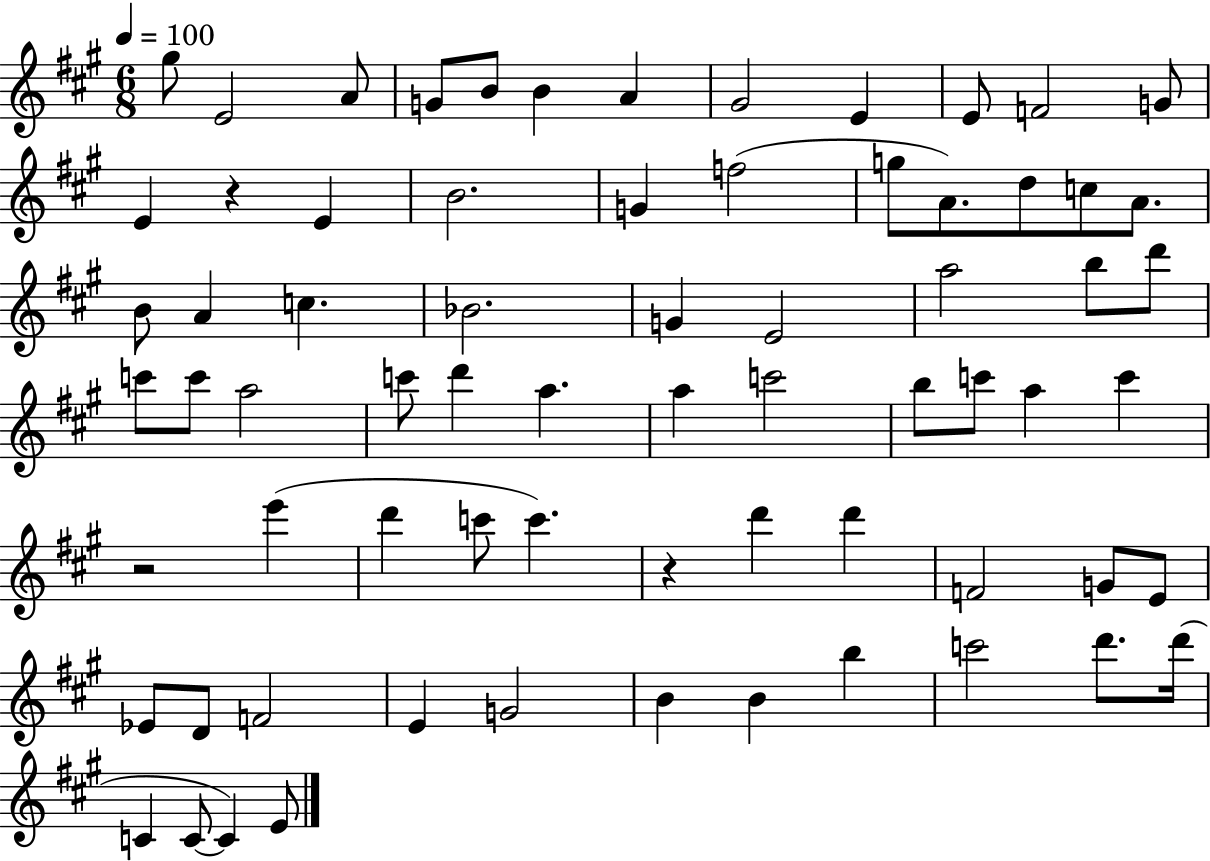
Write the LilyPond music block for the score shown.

{
  \clef treble
  \numericTimeSignature
  \time 6/8
  \key a \major
  \tempo 4 = 100
  gis''8 e'2 a'8 | g'8 b'8 b'4 a'4 | gis'2 e'4 | e'8 f'2 g'8 | \break e'4 r4 e'4 | b'2. | g'4 f''2( | g''8 a'8.) d''8 c''8 a'8. | \break b'8 a'4 c''4. | bes'2. | g'4 e'2 | a''2 b''8 d'''8 | \break c'''8 c'''8 a''2 | c'''8 d'''4 a''4. | a''4 c'''2 | b''8 c'''8 a''4 c'''4 | \break r2 e'''4( | d'''4 c'''8 c'''4.) | r4 d'''4 d'''4 | f'2 g'8 e'8 | \break ees'8 d'8 f'2 | e'4 g'2 | b'4 b'4 b''4 | c'''2 d'''8. d'''16( | \break c'4 c'8~ c'4) e'8 | \bar "|."
}